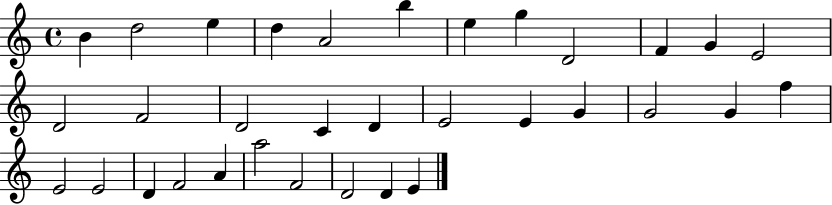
X:1
T:
M:C
L:1/8
K:C
B2 d4 e2 | d2 A4 b2 | e2 g2 D4 | F2 G2 E4 |
D4 F4 | D4 C2 D2 | E4 E2 G2 | G4 G2 f2 |
E4 E4 | D2 F4 A2 | a4 F4 | D4 D2 E2 |]